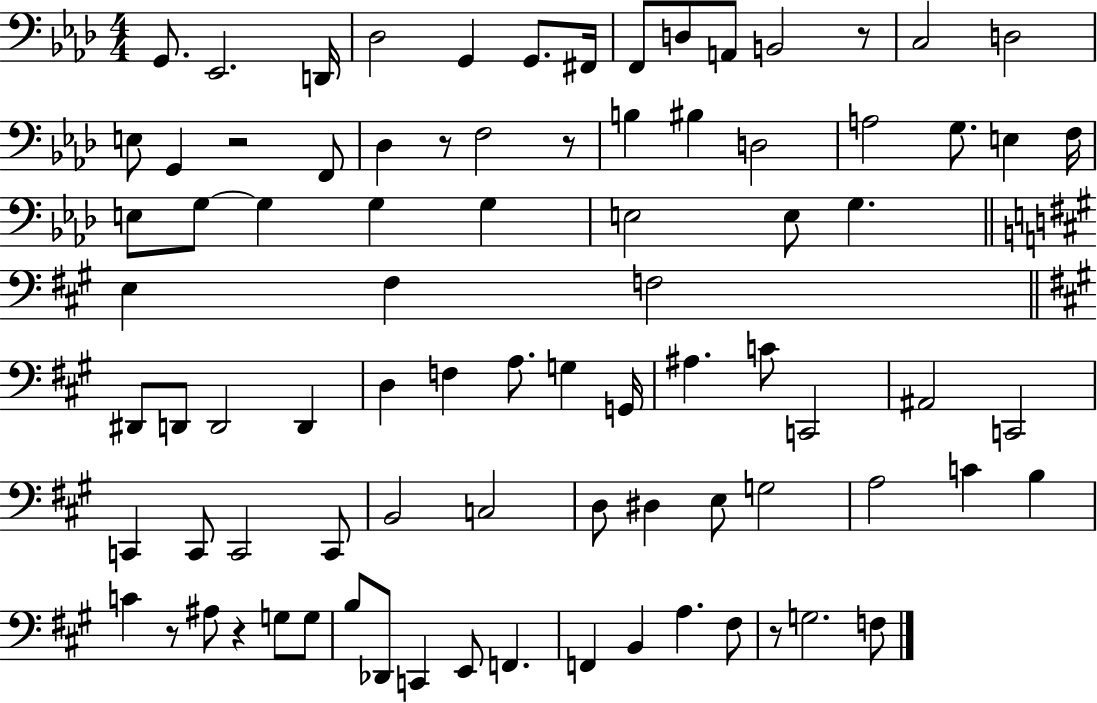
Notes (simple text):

G2/e. Eb2/h. D2/s Db3/h G2/q G2/e. F#2/s F2/e D3/e A2/e B2/h R/e C3/h D3/h E3/e G2/q R/h F2/e Db3/q R/e F3/h R/e B3/q B#3/q D3/h A3/h G3/e. E3/q F3/s E3/e G3/e G3/q G3/q G3/q E3/h E3/e G3/q. E3/q F#3/q F3/h D#2/e D2/e D2/h D2/q D3/q F3/q A3/e. G3/q G2/s A#3/q. C4/e C2/h A#2/h C2/h C2/q C2/e C2/h C2/e B2/h C3/h D3/e D#3/q E3/e G3/h A3/h C4/q B3/q C4/q R/e A#3/e R/q G3/e G3/e B3/e Db2/e C2/q E2/e F2/q. F2/q B2/q A3/q. F#3/e R/e G3/h. F3/e